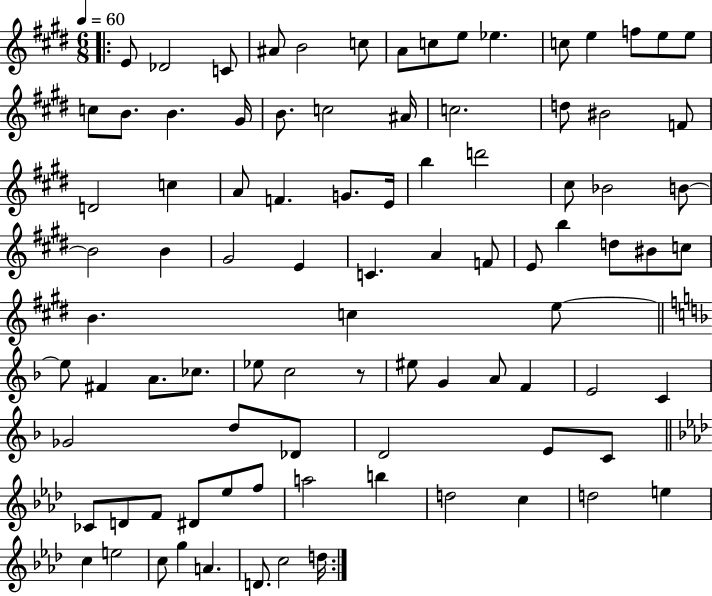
E4/e Db4/h C4/e A#4/e B4/h C5/e A4/e C5/e E5/e Eb5/q. C5/e E5/q F5/e E5/e E5/e C5/e B4/e. B4/q. G#4/s B4/e. C5/h A#4/s C5/h. D5/e B#4/h F4/e D4/h C5/q A4/e F4/q. G4/e. E4/s B5/q D6/h C#5/e Bb4/h B4/e B4/h B4/q G#4/h E4/q C4/q. A4/q F4/e E4/e B5/q D5/e B#4/e C5/e B4/q. C5/q E5/e E5/e F#4/q A4/e. Cb5/e. Eb5/e C5/h R/e E#5/e G4/q A4/e F4/q E4/h C4/q Gb4/h D5/e Db4/e D4/h E4/e C4/e Cb4/e D4/e F4/e D#4/e Eb5/e F5/e A5/h B5/q D5/h C5/q D5/h E5/q C5/q E5/h C5/e G5/q A4/q. D4/e. C5/h D5/s